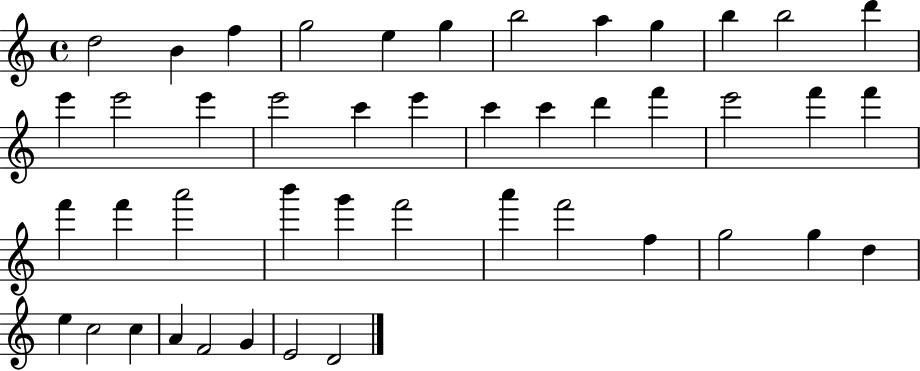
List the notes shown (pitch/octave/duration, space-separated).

D5/h B4/q F5/q G5/h E5/q G5/q B5/h A5/q G5/q B5/q B5/h D6/q E6/q E6/h E6/q E6/h C6/q E6/q C6/q C6/q D6/q F6/q E6/h F6/q F6/q F6/q F6/q A6/h B6/q G6/q F6/h A6/q F6/h F5/q G5/h G5/q D5/q E5/q C5/h C5/q A4/q F4/h G4/q E4/h D4/h